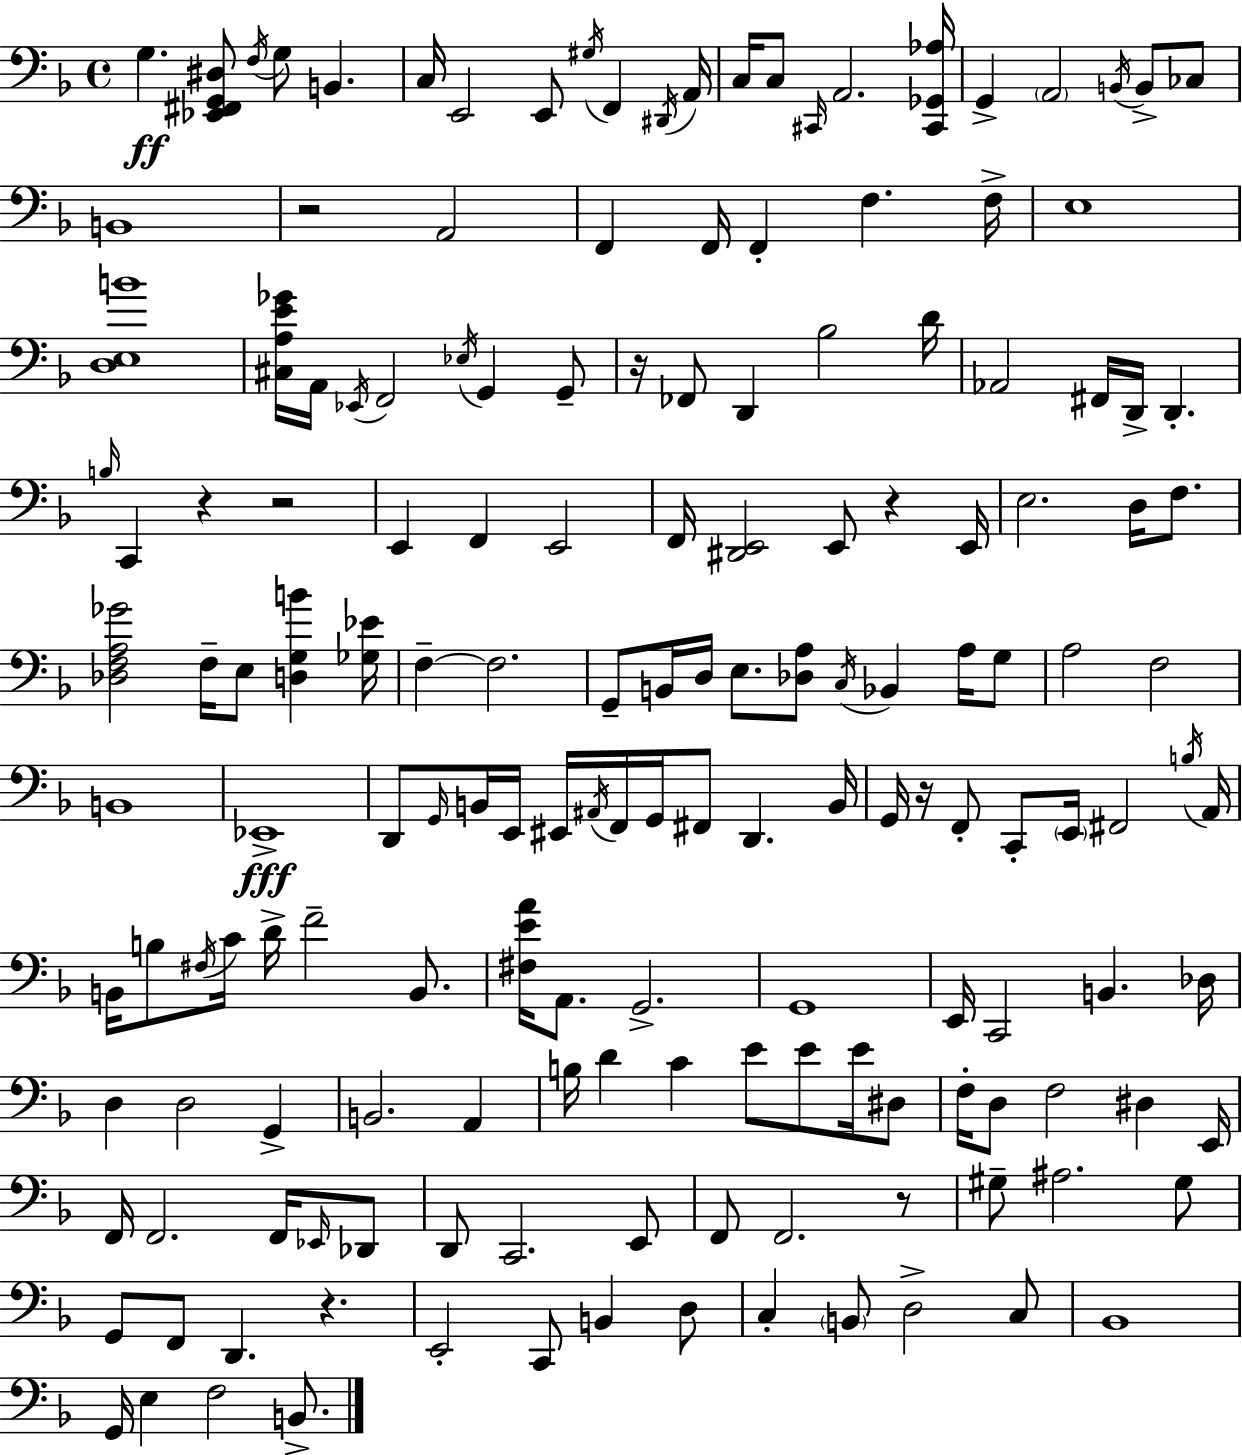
{
  \clef bass
  \time 4/4
  \defaultTimeSignature
  \key f \major
  g4.\ff <ees, fis, g, dis>8 \acciaccatura { f16 } g8 b,4. | c16 e,2 e,8 \acciaccatura { gis16 } f,4 \acciaccatura { dis,16 } a,16 | c16 c8 \grace { cis,16 } a,2. <cis, ges, aes>16 | g,4-> \parenthesize a,2 \acciaccatura { b,16 } b,8-> ces8 | \break b,1 | r2 a,2 | f,4 f,16 f,4-. f4. f16-> | e1 | \break <d e b'>1 | <cis a e' ges'>16 a,16 \acciaccatura { ees,16 } f,2 \acciaccatura { ees16 } g,4 g,8-- | r16 fes,8 d,4 bes2 d'16 | aes,2 fis,16 d,16-> d,4.-. | \break \grace { b16 } c,4 r4 r2 | e,4 f,4 e,2 | f,16 <dis, e,>2 e,8 r4 e,16 | e2. d16 f8. | \break <des f a ges'>2 f16-- e8 <d g b'>4 <ges ees'>16 | f4--~ f2. | g,8-- b,16 d16 e8. <des a>8 \acciaccatura { c16 } bes,4 a16 g8 | a2 f2 | \break b,1 | ees,1->\fff | d,8 \grace { g,16 } b,16 e,16 eis,16 \acciaccatura { ais,16 } f,16 g,16 fis,8 d,4. b,16 | g,16 r16 f,8-. c,8-. \parenthesize e,16 fis,2 \acciaccatura { b16 } a,16 | \break b,16 b8 \acciaccatura { fis16 } c'16 d'16-> f'2-- b,8. | <fis e' a'>16 a,8. g,2.-> | g,1 | e,16 c,2 b,4. des16 | \break d4 d2 g,4-> | b,2. a,4 | b16 d'4 c'4 e'8 e'8 e'16 dis8 | f16-. d8 f2 dis4 e,16 | \break f,16 f,2. f,16 \grace { ees,16 } des,8 | d,8 c,2. e,8 | f,8 f,2. r8 | gis8-- ais2. gis8 | \break g,8 f,8 d,4. r4. | e,2-. c,8 b,4 d8 | c4-. \parenthesize b,8 d2-> c8 | bes,1 | \break g,16 e4 f2 b,8.-> | \bar "|."
}